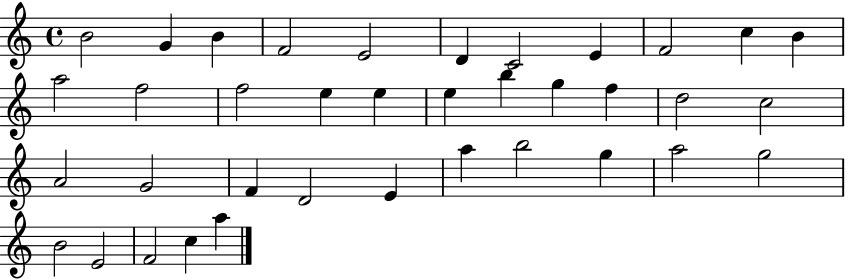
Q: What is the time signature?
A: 4/4